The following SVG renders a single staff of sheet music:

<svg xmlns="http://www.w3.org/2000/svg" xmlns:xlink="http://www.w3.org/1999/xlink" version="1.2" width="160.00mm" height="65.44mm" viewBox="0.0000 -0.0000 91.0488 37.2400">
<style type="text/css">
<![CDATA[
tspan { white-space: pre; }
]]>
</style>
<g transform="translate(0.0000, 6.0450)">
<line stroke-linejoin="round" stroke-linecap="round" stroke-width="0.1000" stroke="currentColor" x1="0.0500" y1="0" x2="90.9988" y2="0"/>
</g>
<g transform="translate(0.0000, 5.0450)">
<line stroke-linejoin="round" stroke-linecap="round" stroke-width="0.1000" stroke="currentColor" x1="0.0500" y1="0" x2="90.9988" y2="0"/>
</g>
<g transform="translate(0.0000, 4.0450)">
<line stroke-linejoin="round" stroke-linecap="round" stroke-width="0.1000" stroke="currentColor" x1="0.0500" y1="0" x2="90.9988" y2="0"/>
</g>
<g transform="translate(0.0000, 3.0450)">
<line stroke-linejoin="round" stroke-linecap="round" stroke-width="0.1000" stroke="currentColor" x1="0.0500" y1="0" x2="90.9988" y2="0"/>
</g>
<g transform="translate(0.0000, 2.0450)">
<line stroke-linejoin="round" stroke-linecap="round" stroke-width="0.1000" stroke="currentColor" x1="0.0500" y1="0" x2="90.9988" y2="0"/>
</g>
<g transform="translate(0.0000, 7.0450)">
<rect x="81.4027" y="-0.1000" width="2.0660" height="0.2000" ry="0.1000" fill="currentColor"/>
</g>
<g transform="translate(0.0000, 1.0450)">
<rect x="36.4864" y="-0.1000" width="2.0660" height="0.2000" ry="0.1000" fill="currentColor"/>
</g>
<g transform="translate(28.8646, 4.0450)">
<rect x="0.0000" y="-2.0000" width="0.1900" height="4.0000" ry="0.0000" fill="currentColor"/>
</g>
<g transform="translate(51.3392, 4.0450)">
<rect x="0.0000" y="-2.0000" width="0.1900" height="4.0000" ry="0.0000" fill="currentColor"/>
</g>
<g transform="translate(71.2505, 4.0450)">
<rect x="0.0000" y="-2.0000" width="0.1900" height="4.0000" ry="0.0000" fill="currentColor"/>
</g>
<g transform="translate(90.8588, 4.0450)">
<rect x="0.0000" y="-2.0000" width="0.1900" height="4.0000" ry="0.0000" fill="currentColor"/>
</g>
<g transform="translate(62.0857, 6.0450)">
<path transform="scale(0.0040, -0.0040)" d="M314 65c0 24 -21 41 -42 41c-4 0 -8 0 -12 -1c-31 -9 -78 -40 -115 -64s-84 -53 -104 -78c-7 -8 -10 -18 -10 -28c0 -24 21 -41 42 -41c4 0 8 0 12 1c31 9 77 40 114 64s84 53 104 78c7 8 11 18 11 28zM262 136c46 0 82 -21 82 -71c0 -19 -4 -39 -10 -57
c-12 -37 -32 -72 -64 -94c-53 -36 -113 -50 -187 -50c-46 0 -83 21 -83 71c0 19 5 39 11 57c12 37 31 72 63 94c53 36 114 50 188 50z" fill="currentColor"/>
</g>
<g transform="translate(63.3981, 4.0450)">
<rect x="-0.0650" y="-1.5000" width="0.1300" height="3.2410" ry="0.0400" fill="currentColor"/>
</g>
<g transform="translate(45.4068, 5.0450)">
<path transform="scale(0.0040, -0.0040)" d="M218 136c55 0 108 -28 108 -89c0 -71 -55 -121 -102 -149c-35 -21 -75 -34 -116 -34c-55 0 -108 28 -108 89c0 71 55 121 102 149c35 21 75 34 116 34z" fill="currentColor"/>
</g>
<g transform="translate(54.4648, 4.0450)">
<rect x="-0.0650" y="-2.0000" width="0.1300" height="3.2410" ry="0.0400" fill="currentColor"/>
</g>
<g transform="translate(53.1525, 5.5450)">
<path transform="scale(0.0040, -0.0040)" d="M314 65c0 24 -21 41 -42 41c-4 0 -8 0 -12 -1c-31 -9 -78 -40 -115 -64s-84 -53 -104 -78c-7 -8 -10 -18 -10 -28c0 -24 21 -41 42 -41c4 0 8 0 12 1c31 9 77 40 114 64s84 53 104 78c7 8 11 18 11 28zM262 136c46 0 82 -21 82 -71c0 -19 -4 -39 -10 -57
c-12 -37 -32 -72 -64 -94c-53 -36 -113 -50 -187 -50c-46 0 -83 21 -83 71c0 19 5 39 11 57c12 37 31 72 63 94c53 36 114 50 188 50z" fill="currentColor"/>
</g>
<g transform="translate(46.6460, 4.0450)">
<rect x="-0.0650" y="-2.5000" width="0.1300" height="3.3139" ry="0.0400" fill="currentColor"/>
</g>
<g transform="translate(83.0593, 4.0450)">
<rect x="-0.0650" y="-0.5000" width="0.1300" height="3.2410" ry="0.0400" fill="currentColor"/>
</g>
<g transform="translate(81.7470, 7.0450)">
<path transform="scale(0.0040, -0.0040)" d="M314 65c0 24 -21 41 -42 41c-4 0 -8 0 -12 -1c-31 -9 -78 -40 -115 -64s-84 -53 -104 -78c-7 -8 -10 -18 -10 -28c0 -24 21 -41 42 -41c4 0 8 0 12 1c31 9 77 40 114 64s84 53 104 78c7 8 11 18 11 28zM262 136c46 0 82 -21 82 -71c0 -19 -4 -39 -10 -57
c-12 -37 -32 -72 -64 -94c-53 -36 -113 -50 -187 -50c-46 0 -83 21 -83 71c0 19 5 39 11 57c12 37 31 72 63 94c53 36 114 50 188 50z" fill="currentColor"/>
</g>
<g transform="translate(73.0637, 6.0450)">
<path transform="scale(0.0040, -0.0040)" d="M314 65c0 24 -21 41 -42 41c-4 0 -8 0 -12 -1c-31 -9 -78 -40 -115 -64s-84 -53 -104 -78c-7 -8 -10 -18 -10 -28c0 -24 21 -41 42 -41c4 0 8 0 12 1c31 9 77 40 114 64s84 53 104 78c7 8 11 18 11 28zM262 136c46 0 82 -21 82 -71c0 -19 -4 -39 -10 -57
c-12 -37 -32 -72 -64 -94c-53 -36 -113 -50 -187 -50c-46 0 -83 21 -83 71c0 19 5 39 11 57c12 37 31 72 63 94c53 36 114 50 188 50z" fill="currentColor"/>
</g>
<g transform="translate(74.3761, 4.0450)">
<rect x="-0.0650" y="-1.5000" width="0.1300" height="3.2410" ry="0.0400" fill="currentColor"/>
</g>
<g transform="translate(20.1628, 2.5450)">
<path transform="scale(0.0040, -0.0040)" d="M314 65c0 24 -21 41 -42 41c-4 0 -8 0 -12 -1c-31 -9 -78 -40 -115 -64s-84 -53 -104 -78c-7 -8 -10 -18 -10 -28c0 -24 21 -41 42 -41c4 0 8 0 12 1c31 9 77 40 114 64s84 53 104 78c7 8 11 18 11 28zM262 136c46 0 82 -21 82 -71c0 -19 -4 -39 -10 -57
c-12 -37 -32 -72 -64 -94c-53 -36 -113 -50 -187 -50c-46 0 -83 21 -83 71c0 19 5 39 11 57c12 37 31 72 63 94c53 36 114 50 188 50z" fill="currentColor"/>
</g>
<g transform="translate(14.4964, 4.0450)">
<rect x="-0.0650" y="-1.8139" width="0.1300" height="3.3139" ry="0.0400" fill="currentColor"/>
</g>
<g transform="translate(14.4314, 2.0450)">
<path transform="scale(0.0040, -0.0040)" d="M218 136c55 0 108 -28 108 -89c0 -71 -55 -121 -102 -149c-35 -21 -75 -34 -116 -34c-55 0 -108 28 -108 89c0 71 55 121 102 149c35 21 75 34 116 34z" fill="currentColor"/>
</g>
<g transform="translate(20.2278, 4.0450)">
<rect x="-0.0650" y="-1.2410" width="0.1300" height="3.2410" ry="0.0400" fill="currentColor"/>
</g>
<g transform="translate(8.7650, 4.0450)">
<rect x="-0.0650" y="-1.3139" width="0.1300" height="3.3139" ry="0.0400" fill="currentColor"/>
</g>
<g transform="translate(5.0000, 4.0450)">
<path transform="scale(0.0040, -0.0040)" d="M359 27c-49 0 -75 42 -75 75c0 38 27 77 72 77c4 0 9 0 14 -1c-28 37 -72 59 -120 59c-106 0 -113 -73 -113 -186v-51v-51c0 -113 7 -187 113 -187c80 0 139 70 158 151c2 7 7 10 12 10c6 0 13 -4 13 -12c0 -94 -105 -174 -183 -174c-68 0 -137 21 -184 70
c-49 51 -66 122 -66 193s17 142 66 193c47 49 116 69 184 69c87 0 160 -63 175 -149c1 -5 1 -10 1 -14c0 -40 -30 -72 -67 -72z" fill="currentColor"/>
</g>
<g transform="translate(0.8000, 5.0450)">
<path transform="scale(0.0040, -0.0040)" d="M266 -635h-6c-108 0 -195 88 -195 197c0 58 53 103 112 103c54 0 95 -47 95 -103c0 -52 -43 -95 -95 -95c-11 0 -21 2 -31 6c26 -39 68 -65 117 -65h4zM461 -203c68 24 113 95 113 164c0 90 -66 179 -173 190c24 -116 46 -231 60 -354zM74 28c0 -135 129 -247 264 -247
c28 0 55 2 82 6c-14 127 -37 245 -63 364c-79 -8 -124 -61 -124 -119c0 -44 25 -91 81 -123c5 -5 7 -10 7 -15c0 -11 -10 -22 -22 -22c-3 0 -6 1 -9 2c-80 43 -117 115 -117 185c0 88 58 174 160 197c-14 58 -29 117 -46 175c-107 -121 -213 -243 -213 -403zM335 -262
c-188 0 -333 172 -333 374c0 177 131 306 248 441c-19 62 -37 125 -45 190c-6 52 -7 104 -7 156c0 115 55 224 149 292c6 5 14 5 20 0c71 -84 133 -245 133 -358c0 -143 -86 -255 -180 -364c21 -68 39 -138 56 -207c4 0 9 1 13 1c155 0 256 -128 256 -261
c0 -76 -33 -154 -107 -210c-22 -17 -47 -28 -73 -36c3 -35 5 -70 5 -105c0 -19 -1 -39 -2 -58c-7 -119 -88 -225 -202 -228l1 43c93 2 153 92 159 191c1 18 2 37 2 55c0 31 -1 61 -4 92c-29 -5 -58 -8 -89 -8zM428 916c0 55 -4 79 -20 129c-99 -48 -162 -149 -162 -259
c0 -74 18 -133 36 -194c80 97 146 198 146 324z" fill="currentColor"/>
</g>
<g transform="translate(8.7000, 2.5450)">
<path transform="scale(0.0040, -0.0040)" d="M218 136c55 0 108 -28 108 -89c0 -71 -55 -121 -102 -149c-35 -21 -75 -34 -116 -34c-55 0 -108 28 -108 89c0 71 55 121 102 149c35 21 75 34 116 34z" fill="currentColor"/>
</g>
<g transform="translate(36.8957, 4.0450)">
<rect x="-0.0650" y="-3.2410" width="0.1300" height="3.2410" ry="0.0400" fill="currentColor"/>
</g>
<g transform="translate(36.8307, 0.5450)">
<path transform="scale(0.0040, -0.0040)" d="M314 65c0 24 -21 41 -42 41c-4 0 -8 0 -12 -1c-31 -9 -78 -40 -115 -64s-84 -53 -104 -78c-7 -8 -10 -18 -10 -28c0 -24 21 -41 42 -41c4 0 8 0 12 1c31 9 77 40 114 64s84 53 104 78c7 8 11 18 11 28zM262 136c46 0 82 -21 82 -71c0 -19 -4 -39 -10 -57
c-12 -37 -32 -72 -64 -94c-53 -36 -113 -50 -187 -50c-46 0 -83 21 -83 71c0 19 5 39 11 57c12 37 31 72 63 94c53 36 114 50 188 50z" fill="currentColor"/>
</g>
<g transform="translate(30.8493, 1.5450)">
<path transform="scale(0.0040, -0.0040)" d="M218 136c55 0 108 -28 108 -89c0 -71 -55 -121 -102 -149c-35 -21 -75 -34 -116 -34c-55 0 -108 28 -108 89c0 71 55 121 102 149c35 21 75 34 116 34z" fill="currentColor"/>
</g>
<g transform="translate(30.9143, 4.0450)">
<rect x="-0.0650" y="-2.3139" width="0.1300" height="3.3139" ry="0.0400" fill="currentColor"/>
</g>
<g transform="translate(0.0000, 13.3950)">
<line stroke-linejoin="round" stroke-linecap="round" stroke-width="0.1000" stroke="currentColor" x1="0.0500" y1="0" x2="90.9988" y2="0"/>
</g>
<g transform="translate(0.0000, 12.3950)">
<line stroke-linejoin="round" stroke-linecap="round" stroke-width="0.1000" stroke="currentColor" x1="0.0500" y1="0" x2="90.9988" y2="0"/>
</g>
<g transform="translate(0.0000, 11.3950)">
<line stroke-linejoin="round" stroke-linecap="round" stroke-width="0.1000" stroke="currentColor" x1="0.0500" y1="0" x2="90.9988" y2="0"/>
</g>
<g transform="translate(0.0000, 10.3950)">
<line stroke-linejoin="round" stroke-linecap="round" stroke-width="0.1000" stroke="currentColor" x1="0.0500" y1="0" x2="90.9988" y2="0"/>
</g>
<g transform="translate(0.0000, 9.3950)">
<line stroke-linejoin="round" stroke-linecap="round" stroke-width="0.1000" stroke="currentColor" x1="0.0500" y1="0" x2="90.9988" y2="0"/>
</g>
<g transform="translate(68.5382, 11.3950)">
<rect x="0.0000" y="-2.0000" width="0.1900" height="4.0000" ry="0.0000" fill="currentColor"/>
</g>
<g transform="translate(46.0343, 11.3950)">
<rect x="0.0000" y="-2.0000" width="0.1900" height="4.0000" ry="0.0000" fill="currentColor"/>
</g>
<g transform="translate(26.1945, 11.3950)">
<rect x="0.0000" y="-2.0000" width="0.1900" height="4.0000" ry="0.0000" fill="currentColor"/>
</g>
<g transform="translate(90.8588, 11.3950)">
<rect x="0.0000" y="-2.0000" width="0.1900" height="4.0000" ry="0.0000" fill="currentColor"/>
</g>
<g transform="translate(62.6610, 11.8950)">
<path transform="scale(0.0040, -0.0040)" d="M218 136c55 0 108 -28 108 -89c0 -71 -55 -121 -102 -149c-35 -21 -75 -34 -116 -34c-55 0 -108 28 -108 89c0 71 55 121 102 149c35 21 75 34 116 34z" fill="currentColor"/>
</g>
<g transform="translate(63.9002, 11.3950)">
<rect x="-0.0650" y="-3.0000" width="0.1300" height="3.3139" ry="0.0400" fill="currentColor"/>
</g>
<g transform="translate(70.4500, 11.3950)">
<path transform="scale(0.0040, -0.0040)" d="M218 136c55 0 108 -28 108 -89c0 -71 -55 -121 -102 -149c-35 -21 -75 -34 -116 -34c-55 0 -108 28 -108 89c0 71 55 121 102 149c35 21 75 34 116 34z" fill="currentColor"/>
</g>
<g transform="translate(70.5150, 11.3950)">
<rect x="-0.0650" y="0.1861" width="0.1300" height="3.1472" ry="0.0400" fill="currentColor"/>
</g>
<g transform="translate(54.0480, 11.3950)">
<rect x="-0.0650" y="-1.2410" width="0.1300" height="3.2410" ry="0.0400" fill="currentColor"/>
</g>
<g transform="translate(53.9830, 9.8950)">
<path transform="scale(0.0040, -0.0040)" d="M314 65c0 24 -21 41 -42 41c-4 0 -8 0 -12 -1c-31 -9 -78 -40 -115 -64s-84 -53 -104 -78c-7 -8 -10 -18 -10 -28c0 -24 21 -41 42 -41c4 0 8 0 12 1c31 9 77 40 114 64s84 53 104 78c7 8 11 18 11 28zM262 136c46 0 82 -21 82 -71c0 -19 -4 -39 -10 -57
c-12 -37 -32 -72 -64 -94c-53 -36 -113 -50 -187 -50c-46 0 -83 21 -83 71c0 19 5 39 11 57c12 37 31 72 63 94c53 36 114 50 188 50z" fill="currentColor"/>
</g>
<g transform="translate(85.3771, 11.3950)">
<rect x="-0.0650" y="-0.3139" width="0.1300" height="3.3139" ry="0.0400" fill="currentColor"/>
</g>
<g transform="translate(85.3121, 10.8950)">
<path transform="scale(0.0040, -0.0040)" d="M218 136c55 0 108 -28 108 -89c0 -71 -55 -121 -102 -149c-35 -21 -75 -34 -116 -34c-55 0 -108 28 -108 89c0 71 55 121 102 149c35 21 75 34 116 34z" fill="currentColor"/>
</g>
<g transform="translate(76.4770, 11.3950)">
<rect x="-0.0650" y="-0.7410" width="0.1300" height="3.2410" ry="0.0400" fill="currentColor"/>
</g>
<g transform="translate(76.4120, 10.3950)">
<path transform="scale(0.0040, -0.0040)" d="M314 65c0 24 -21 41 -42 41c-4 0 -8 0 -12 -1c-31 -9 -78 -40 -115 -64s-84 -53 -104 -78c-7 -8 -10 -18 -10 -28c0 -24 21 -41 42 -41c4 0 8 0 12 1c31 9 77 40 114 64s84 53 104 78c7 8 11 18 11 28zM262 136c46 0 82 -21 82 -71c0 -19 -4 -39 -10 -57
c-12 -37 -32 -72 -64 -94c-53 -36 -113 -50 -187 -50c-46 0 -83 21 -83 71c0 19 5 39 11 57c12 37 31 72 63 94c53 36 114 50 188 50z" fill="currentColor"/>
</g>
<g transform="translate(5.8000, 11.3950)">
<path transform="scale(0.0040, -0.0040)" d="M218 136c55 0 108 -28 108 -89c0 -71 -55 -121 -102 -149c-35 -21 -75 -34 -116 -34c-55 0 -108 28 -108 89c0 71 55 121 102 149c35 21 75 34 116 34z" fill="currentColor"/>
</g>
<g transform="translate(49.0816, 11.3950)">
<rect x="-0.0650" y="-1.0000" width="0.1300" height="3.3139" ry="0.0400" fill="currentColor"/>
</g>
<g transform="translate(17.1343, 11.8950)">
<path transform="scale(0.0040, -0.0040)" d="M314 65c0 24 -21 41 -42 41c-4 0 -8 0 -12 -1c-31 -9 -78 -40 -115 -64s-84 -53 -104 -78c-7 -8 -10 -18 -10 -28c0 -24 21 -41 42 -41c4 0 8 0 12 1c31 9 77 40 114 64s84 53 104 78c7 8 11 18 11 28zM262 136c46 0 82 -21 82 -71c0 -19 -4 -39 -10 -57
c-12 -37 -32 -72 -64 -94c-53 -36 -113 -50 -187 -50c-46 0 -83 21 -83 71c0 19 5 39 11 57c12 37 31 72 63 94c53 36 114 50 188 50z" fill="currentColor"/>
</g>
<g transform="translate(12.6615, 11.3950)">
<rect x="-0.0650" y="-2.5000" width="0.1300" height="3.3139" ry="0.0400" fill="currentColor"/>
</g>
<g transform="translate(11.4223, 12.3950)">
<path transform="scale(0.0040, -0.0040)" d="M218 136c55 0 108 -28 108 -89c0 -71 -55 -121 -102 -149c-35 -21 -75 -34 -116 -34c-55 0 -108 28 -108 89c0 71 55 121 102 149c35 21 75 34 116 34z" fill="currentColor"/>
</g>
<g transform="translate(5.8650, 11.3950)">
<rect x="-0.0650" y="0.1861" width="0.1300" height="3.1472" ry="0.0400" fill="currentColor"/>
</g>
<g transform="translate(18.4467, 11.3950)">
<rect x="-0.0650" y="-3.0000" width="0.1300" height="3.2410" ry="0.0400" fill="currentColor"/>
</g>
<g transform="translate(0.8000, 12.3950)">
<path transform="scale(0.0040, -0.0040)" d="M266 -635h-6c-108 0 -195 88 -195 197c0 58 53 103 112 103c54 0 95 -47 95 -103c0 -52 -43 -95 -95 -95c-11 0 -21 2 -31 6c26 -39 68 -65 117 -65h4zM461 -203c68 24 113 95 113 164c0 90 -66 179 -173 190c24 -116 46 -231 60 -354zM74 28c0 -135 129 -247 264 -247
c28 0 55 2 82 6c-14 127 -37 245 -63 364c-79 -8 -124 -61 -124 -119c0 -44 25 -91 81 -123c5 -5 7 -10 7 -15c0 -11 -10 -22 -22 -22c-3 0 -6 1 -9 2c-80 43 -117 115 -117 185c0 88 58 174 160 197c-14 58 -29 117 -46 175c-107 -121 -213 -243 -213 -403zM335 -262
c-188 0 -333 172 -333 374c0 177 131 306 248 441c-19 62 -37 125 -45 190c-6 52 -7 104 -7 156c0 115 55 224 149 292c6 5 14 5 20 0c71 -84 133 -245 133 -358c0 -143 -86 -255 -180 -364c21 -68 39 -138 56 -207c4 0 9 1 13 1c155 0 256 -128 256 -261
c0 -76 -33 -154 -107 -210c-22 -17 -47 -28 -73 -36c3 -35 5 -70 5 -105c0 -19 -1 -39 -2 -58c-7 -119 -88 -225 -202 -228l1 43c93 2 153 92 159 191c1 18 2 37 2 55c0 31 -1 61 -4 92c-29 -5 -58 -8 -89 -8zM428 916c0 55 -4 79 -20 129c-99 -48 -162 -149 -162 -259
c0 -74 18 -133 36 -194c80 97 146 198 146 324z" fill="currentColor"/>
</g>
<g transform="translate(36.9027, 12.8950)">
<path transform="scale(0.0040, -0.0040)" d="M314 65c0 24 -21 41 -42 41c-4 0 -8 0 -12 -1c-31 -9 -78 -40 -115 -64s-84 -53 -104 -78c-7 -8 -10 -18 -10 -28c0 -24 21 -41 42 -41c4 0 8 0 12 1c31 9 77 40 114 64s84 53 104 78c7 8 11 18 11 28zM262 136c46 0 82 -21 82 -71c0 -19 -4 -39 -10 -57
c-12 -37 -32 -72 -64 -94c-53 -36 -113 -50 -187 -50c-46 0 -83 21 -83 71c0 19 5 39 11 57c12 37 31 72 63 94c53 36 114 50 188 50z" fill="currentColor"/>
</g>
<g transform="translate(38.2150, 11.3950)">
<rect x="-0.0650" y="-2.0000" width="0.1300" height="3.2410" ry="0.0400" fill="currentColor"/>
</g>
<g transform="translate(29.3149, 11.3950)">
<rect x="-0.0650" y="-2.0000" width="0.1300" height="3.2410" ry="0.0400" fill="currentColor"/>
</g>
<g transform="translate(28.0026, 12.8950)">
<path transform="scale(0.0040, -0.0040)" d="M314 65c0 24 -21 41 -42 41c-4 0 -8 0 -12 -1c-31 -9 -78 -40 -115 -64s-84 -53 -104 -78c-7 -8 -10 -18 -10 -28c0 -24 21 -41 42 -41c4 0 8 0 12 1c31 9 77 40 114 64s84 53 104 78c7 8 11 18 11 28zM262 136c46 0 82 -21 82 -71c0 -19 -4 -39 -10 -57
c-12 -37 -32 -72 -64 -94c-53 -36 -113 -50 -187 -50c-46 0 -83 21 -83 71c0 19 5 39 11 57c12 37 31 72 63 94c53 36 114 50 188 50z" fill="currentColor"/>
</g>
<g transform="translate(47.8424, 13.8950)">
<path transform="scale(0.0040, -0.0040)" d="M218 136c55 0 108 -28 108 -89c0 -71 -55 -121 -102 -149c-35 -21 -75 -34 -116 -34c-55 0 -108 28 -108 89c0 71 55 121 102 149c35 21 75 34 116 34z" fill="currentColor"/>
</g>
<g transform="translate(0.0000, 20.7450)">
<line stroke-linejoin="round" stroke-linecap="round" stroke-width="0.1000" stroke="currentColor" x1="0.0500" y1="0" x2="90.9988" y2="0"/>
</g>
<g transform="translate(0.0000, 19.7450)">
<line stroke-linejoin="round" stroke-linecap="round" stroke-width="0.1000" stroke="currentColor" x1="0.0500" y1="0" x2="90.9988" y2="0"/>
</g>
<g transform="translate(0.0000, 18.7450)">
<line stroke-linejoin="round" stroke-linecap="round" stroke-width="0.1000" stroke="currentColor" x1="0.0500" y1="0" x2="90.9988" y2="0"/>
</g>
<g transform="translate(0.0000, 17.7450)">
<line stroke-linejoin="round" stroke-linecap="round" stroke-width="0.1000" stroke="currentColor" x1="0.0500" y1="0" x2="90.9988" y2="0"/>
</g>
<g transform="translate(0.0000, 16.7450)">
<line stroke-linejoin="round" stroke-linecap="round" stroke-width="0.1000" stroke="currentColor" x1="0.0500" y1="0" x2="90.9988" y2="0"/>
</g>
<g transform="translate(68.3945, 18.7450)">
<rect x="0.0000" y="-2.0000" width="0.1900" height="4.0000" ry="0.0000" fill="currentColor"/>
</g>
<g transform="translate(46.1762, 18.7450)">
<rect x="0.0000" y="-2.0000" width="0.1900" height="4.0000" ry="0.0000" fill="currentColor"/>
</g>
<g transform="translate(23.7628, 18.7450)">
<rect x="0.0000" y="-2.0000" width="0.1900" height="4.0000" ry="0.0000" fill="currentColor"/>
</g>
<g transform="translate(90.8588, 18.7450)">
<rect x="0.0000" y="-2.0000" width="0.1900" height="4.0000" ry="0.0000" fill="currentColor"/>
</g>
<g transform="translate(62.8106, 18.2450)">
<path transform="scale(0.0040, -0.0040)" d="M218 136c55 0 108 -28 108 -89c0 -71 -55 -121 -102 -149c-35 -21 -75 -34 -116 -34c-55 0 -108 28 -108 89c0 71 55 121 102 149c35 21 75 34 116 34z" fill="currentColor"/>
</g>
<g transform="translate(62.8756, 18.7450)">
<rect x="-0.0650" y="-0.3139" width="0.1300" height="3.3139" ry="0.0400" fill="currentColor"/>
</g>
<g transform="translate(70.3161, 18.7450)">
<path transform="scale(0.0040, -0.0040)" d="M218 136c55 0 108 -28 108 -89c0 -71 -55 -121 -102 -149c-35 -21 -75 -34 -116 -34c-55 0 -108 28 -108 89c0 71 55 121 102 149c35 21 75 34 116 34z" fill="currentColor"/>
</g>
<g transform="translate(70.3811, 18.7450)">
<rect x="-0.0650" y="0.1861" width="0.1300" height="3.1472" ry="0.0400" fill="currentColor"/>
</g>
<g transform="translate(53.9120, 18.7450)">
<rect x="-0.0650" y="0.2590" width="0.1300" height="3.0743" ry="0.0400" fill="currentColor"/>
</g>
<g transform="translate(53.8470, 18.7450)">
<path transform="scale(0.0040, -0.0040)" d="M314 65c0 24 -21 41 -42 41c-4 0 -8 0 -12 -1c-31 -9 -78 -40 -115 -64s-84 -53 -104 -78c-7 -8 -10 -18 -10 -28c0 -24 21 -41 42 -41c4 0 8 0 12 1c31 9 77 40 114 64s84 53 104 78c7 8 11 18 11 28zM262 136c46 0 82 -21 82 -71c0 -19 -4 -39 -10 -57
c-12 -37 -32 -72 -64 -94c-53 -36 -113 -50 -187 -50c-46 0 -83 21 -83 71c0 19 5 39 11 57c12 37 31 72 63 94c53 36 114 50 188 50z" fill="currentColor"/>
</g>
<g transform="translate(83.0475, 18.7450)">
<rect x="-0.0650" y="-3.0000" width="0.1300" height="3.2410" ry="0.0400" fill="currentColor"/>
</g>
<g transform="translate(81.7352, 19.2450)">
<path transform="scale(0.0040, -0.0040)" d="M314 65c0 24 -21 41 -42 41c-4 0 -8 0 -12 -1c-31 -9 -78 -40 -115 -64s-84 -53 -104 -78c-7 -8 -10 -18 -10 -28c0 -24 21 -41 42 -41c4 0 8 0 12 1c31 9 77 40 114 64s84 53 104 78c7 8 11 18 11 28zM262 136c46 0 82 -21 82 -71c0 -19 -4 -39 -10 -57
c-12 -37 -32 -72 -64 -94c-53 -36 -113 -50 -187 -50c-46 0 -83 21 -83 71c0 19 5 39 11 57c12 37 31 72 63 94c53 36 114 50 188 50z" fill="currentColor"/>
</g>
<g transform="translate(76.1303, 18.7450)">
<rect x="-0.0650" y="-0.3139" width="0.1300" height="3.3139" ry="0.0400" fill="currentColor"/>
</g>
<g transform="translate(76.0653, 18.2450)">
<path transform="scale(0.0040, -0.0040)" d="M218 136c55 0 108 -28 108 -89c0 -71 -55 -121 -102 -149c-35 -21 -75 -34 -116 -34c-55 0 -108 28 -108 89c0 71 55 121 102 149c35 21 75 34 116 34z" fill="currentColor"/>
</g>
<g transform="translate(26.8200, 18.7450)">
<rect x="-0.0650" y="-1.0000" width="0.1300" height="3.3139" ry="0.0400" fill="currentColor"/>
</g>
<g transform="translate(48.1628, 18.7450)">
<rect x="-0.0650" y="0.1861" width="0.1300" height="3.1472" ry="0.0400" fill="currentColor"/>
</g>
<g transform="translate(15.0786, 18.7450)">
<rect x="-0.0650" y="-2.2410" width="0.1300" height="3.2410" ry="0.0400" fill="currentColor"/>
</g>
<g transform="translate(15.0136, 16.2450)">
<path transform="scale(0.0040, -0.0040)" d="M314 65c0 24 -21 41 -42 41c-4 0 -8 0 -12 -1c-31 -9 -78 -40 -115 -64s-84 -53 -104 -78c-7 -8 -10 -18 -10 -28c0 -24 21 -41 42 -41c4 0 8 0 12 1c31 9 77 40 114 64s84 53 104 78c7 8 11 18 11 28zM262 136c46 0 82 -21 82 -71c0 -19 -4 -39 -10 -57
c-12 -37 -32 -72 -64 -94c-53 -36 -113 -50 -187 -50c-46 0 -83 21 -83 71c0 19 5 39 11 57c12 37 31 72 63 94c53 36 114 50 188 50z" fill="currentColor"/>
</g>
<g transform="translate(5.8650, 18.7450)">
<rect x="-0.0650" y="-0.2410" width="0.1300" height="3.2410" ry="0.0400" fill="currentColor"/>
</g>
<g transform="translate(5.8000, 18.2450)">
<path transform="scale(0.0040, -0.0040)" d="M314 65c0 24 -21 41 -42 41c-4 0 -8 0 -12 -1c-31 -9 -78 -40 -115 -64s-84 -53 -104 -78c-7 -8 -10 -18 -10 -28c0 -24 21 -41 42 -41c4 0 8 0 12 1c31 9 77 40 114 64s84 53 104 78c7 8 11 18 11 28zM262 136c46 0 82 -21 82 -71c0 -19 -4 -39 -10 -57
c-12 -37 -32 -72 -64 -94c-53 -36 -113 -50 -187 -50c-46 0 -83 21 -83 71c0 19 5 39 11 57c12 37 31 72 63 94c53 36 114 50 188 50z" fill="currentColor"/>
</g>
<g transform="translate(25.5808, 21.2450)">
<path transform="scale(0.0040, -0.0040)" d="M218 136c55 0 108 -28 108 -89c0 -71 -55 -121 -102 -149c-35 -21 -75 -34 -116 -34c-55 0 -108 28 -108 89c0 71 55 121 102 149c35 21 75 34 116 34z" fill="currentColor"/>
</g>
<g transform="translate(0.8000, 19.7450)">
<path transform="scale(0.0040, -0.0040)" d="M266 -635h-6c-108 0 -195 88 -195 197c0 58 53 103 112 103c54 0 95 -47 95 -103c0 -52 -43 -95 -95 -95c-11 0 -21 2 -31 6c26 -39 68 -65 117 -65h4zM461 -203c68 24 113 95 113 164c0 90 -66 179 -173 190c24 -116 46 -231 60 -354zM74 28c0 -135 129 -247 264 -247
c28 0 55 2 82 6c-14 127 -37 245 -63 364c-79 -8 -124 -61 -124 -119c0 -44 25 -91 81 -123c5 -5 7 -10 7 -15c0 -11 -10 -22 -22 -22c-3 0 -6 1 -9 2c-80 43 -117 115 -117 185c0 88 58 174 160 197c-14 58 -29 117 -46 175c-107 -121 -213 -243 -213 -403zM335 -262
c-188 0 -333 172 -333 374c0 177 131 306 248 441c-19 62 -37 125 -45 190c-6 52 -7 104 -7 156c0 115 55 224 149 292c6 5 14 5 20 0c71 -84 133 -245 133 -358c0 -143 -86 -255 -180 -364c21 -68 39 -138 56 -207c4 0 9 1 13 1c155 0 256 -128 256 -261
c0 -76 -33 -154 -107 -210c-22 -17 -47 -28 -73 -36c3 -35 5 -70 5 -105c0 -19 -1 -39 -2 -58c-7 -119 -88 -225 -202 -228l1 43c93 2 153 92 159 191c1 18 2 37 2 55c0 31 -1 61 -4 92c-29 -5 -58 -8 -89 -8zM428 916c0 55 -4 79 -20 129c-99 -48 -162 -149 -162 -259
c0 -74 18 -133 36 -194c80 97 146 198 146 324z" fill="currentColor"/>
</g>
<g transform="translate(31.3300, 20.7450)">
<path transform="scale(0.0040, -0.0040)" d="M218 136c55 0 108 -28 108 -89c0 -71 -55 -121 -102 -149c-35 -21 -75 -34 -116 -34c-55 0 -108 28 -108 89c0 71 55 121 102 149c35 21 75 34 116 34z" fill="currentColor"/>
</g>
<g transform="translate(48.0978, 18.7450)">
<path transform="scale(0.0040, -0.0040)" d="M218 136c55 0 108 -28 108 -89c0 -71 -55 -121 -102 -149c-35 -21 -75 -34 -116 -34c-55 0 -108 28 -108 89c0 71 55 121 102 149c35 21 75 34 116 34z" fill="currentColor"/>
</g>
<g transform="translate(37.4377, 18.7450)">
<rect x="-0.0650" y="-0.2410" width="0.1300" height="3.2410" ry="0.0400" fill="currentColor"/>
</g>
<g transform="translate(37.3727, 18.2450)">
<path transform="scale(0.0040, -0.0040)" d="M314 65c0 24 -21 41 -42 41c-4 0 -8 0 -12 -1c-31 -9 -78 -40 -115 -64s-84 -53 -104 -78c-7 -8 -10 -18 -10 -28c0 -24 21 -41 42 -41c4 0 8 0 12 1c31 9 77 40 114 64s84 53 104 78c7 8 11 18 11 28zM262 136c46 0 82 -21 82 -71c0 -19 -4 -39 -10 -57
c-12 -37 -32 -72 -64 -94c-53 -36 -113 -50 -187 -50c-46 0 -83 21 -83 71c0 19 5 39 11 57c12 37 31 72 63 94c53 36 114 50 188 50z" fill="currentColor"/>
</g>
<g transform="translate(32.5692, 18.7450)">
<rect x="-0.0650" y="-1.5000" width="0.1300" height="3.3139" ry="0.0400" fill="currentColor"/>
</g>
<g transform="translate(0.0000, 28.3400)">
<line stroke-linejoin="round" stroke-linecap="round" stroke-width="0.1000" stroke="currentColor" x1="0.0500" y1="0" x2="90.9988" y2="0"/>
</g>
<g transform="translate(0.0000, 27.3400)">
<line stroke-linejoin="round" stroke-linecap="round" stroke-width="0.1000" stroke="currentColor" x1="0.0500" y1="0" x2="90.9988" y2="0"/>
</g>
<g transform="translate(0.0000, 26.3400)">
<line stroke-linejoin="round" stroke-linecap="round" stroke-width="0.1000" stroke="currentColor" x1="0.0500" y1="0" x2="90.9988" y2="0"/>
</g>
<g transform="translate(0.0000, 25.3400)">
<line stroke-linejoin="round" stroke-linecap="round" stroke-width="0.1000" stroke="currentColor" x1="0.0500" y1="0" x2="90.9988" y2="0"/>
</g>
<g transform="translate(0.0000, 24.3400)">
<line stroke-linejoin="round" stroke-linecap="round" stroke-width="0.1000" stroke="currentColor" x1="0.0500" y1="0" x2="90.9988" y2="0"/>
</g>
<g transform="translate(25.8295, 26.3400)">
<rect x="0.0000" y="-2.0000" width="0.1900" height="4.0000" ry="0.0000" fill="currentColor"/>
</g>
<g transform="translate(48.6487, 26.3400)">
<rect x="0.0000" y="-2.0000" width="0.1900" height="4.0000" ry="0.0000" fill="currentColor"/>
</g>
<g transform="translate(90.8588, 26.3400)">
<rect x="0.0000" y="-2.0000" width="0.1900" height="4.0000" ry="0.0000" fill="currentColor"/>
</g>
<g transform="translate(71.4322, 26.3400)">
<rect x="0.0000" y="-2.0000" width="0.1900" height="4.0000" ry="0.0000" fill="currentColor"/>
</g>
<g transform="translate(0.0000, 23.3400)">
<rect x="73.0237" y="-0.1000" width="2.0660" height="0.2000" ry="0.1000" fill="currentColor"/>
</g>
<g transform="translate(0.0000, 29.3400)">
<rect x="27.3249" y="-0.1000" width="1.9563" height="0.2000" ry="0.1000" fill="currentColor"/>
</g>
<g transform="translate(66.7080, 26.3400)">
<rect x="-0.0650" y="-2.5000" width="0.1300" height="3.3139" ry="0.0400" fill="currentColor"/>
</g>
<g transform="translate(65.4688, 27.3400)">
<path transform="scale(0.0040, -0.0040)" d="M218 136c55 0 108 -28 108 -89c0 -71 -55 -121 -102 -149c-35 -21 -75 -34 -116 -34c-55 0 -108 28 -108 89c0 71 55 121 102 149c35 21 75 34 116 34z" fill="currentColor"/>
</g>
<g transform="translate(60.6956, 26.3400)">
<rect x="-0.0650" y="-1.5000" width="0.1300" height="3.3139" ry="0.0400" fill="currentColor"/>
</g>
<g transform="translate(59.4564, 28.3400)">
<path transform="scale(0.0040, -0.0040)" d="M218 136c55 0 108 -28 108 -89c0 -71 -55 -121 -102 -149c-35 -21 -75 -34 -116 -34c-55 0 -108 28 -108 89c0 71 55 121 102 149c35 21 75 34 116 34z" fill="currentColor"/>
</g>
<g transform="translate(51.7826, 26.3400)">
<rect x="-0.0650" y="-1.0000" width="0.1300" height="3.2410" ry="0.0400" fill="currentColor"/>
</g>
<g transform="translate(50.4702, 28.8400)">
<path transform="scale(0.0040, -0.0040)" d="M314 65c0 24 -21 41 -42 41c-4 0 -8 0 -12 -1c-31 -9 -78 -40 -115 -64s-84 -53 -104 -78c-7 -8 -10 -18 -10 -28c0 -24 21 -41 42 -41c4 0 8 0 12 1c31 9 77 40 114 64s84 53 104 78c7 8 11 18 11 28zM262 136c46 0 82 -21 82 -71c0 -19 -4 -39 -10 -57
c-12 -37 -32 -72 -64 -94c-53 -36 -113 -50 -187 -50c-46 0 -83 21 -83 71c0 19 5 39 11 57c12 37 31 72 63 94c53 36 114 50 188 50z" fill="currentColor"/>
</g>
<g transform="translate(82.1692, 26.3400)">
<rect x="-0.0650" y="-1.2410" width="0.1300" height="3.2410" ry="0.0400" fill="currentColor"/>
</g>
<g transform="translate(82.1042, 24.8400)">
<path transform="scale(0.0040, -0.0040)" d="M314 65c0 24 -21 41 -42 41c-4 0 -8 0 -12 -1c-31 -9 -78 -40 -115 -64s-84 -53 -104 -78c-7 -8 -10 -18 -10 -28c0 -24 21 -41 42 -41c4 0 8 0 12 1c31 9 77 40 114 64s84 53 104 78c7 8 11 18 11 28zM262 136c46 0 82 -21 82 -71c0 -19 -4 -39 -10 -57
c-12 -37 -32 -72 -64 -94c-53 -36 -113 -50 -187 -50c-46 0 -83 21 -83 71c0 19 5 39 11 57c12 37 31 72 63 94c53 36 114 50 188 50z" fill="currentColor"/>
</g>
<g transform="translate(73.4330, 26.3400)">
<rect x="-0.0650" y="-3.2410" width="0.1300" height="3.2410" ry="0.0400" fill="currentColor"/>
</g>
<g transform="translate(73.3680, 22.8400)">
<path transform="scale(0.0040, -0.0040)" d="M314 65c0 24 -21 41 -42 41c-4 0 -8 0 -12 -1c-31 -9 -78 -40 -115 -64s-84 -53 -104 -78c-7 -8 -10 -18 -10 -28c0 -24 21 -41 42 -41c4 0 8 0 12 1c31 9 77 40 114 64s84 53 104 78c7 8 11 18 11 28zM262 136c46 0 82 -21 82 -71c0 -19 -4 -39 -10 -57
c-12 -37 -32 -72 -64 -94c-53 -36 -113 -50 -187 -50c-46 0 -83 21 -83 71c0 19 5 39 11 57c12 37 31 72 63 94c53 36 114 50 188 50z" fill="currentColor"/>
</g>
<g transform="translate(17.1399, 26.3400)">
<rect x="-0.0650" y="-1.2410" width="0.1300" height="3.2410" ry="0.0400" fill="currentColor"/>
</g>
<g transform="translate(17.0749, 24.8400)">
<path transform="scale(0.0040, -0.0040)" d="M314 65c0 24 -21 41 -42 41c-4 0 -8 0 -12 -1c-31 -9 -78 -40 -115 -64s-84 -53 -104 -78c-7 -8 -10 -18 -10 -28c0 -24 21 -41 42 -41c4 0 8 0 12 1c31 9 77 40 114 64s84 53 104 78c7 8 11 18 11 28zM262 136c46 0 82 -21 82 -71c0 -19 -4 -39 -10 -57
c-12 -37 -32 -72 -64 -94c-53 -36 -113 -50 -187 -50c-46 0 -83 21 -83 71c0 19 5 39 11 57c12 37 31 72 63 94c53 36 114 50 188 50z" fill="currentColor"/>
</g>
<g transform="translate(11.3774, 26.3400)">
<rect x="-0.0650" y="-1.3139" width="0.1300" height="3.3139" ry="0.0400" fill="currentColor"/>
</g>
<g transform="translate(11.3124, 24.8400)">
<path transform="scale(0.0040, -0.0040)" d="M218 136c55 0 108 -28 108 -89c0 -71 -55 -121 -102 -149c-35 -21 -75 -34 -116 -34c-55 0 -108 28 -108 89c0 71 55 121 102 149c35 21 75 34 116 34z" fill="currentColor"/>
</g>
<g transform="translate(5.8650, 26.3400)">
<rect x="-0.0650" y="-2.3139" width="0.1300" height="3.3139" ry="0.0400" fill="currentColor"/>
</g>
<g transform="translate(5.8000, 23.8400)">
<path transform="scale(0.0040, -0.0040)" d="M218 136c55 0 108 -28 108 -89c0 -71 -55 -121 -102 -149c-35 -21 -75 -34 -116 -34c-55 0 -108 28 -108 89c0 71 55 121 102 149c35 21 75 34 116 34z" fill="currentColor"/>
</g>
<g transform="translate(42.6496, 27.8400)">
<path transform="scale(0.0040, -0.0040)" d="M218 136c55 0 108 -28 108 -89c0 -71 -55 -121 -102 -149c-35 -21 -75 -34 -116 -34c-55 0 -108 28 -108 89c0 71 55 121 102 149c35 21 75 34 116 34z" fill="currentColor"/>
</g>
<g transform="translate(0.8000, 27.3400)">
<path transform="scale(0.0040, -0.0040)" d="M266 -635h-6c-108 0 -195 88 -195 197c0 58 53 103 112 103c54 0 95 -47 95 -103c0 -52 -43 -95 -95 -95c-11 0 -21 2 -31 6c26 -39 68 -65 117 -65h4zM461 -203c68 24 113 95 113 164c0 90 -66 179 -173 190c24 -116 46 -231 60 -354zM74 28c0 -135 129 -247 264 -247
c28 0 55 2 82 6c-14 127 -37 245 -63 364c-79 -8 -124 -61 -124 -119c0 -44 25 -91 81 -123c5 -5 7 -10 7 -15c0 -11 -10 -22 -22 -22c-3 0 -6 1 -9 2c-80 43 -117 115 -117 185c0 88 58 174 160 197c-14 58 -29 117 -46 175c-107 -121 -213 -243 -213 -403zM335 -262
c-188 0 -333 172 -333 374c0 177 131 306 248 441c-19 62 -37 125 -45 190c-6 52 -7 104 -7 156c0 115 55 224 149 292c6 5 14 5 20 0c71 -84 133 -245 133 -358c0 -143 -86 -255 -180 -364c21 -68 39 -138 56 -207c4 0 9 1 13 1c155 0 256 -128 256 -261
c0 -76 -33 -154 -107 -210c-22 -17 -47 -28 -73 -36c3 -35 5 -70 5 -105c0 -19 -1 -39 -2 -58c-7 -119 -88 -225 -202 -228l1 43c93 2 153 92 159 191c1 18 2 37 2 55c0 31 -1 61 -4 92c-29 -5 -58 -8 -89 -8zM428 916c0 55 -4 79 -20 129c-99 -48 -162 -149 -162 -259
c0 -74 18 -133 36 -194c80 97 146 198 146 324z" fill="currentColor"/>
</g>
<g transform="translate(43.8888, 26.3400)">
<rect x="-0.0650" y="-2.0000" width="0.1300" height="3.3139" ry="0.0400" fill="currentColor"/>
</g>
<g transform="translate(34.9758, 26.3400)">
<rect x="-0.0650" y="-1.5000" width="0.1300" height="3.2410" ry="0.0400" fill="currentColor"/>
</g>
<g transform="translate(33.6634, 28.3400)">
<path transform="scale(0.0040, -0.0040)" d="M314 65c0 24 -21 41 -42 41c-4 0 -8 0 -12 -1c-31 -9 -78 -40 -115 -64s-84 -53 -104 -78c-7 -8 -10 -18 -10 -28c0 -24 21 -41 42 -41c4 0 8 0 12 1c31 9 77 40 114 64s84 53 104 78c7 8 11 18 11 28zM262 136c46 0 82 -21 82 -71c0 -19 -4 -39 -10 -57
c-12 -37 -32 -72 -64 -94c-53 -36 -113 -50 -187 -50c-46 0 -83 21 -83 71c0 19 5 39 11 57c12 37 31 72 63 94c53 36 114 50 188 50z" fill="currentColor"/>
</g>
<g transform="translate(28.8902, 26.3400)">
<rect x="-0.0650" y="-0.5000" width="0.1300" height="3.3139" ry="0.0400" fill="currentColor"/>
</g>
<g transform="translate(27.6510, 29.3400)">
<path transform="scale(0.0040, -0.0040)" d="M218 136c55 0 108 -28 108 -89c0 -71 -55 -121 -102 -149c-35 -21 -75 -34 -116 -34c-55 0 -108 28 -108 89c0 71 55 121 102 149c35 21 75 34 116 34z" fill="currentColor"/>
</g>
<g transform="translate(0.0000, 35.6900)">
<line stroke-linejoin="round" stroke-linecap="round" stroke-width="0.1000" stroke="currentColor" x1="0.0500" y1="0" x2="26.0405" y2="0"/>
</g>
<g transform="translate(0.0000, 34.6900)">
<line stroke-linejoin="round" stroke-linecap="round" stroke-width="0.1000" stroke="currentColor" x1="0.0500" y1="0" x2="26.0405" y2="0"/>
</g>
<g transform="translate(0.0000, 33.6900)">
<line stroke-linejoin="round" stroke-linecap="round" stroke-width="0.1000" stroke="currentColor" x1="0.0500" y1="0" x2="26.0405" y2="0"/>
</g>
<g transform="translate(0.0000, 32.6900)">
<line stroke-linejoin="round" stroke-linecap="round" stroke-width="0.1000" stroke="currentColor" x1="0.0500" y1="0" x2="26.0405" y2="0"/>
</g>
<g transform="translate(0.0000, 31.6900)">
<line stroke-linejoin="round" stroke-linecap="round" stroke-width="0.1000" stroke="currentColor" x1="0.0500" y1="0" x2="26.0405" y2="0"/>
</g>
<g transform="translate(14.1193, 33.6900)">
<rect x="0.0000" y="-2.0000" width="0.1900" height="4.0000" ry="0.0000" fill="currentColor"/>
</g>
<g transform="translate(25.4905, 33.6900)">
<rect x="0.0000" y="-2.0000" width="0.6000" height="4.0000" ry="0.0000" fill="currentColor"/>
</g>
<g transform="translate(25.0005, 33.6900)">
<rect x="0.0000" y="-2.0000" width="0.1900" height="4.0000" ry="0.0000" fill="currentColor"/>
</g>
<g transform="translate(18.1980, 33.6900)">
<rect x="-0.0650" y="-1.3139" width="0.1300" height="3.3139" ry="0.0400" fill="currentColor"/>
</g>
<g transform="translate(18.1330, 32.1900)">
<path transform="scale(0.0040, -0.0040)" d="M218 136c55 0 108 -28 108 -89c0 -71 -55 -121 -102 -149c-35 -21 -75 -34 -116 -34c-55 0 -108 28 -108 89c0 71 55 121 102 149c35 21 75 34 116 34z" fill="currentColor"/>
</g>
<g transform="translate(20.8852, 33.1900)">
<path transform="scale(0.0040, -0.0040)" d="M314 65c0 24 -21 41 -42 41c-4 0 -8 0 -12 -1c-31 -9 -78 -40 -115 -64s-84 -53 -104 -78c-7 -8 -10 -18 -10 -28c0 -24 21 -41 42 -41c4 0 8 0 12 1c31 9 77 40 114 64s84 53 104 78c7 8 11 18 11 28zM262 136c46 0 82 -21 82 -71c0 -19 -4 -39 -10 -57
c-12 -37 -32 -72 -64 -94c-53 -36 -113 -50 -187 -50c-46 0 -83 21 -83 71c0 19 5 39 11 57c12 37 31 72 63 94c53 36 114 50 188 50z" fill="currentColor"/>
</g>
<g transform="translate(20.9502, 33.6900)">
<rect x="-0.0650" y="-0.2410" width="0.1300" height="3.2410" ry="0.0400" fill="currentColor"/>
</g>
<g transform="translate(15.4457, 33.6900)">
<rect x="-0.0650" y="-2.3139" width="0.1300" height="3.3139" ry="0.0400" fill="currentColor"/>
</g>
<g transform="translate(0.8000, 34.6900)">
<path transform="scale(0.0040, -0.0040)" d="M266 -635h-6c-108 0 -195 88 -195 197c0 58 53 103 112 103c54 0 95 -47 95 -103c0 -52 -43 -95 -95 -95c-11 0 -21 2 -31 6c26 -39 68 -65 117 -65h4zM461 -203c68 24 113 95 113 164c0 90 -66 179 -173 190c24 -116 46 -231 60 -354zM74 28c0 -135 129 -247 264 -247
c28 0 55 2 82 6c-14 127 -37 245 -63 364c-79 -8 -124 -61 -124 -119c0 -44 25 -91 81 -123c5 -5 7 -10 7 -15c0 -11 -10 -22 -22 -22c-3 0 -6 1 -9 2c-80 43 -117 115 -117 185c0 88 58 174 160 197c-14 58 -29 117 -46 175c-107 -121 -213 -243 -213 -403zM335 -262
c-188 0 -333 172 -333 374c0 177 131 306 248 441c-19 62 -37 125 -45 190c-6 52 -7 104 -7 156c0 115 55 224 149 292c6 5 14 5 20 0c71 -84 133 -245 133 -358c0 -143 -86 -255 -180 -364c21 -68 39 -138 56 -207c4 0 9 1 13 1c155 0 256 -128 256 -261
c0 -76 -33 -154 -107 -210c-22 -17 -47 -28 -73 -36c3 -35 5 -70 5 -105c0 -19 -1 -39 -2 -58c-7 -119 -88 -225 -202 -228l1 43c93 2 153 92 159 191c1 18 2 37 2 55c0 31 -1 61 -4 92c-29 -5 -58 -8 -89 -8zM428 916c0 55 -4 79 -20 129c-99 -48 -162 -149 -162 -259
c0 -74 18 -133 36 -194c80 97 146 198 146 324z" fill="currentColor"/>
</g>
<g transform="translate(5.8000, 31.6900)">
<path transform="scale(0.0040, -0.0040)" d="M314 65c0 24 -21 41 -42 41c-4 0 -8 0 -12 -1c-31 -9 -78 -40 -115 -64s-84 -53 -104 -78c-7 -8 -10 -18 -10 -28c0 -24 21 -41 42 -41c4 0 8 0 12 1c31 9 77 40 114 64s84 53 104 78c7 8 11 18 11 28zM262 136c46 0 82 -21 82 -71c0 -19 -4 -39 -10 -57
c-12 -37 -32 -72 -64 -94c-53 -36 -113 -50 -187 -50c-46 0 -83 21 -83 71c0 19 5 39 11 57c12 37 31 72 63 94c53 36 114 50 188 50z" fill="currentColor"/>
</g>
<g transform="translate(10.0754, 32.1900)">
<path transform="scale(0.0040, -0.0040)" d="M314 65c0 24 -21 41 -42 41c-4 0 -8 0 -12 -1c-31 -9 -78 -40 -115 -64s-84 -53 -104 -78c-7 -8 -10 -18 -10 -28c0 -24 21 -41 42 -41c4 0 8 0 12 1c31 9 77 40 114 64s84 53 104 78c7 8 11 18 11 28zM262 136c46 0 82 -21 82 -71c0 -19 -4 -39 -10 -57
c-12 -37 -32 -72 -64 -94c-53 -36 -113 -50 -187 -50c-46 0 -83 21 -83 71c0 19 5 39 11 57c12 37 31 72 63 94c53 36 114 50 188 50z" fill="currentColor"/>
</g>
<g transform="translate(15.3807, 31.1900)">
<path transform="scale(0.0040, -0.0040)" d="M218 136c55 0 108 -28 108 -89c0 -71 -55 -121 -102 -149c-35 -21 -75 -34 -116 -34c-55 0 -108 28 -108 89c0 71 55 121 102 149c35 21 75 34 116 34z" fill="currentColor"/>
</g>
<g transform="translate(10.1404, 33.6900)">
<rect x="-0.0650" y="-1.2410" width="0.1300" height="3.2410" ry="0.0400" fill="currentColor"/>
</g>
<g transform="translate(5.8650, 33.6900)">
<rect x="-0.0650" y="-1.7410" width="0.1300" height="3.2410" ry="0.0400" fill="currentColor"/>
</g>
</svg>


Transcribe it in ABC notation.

X:1
T:
M:C
L:1/8
K:C
e2 f2 e4 | g2 b4 G2 | F4 E4 | E4 C4 |
B2 G2 A4 | F4 F4 | D2 e4 A2 | B2 d4 c2 |
c4 g4 | D2 E2 c4 | B2 B4 c2 | B2 c2 A4 |
g2 e2 e4 | C2 E4 F2 | D4 E2 G2 | b4 e4 |
f4 e4 | g2 e2 c4 |]